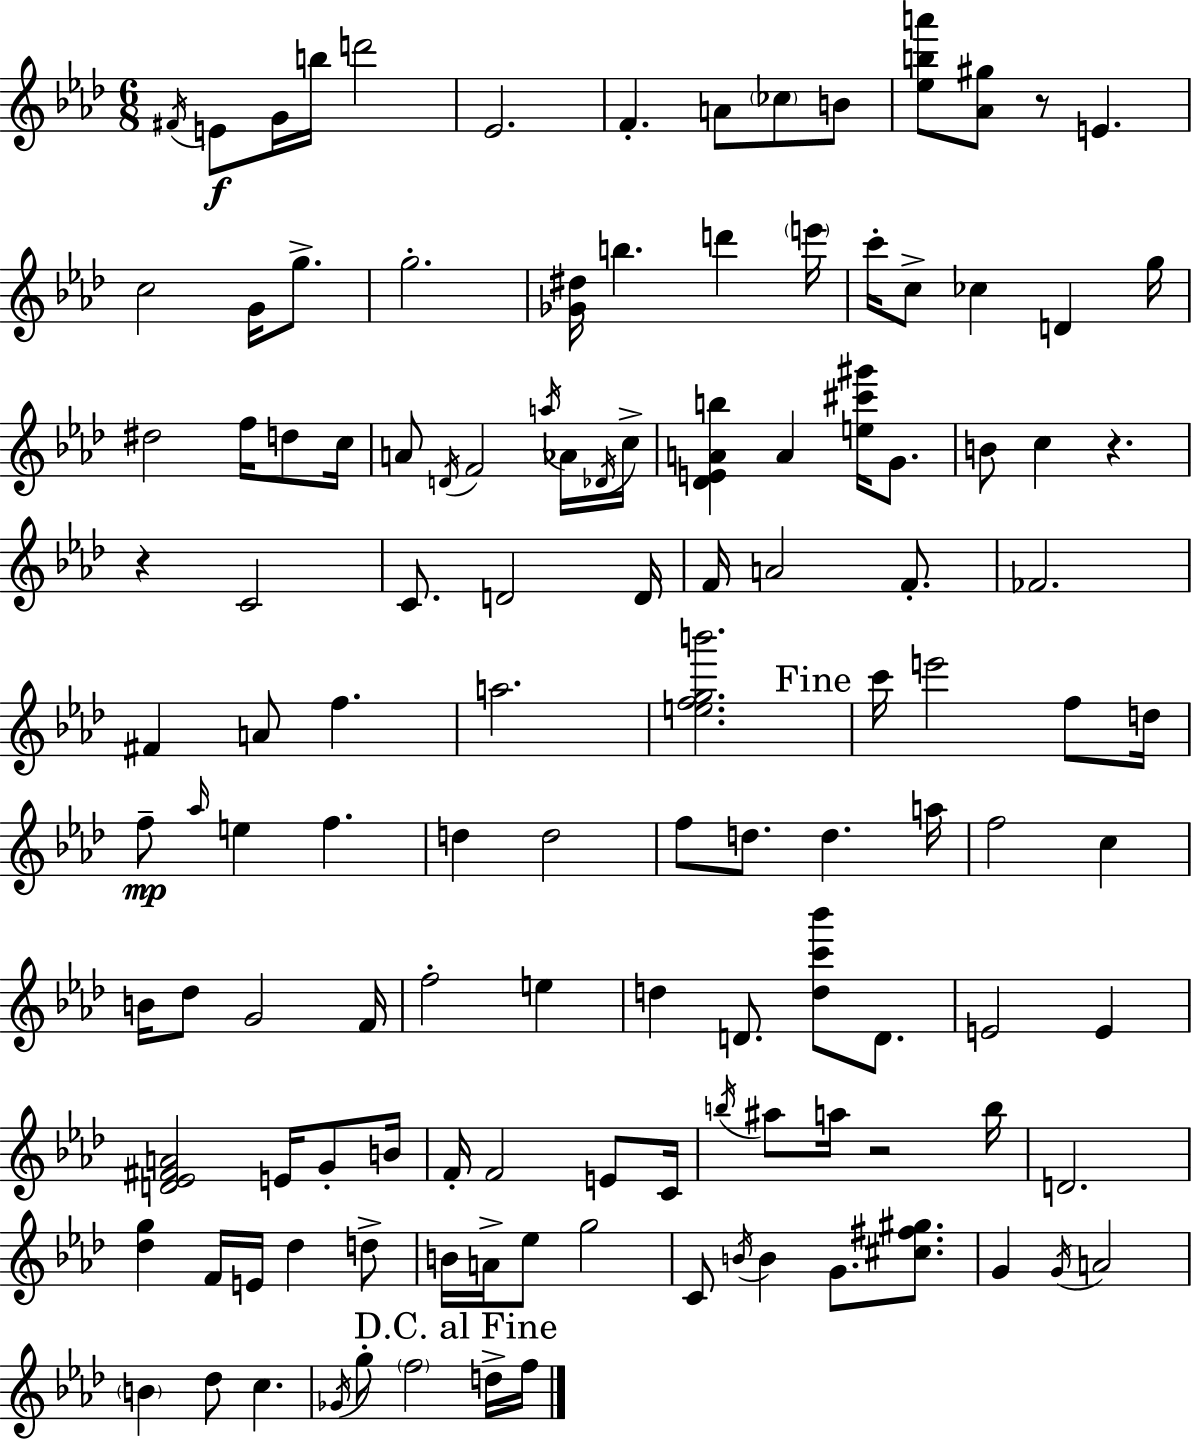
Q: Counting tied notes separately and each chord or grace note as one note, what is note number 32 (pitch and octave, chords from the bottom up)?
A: D4